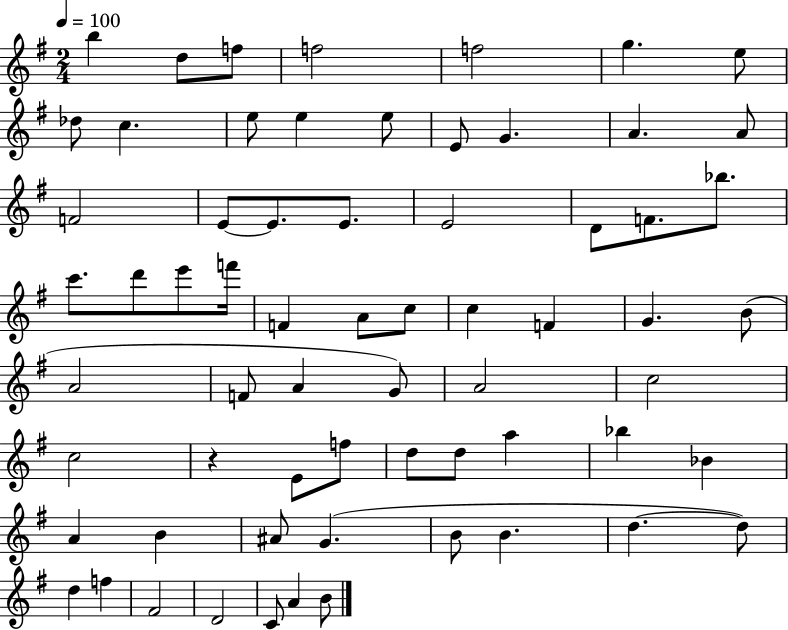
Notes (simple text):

B5/q D5/e F5/e F5/h F5/h G5/q. E5/e Db5/e C5/q. E5/e E5/q E5/e E4/e G4/q. A4/q. A4/e F4/h E4/e E4/e. E4/e. E4/h D4/e F4/e. Bb5/e. C6/e. D6/e E6/e F6/s F4/q A4/e C5/e C5/q F4/q G4/q. B4/e A4/h F4/e A4/q G4/e A4/h C5/h C5/h R/q E4/e F5/e D5/e D5/e A5/q Bb5/q Bb4/q A4/q B4/q A#4/e G4/q. B4/e B4/q. D5/q. D5/e D5/q F5/q F#4/h D4/h C4/e A4/q B4/e